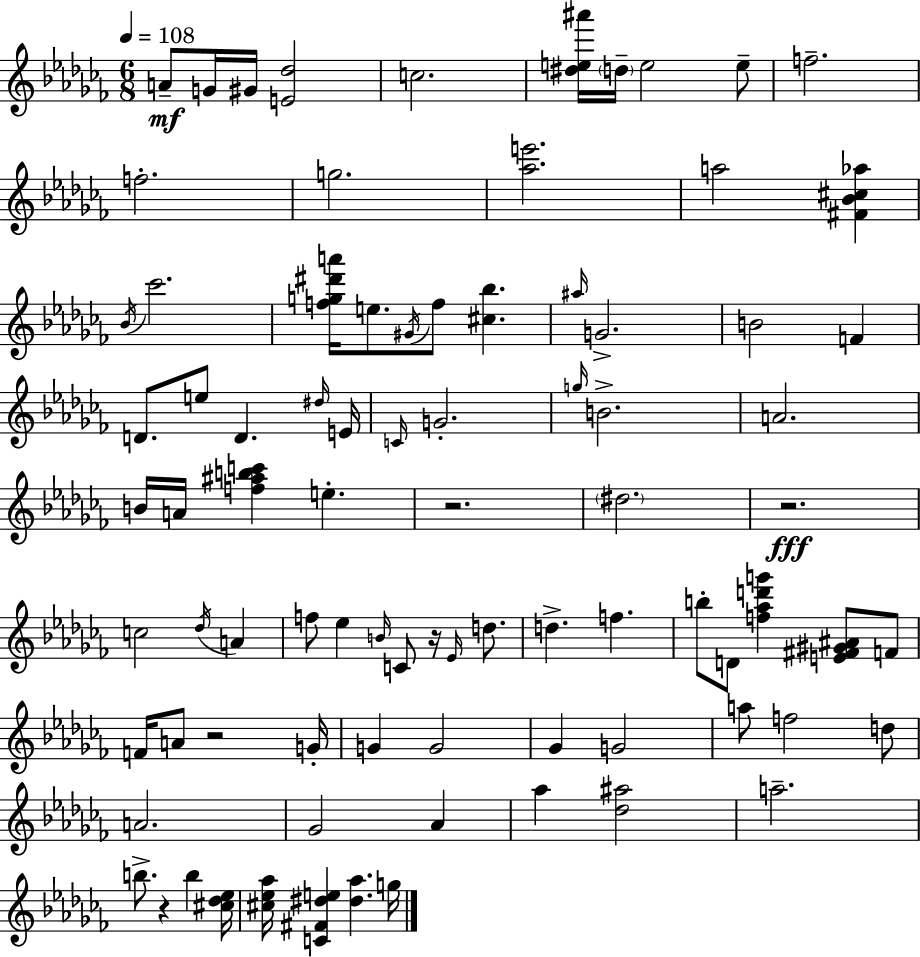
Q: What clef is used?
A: treble